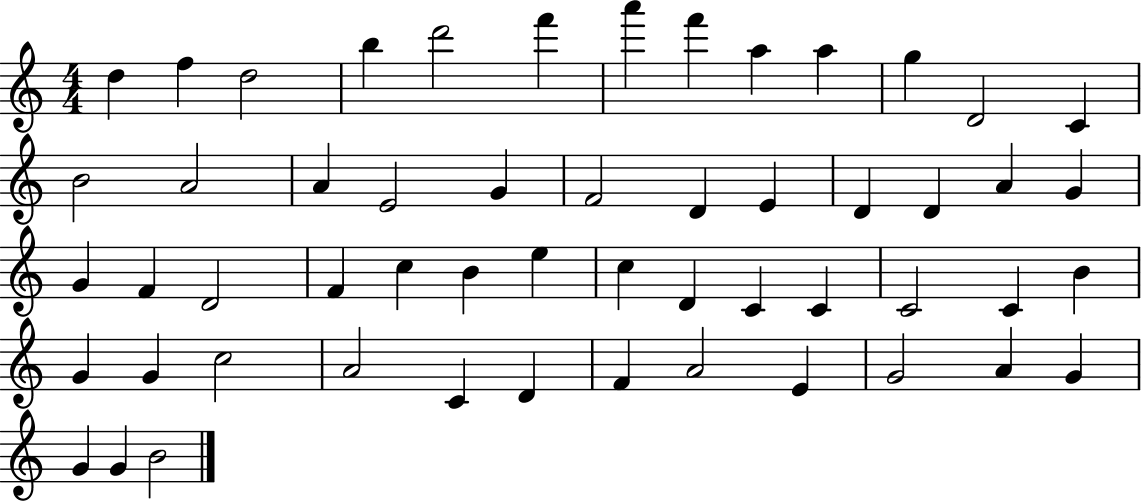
X:1
T:
M:4/4
L:1/8
K:C
d2 f2 d4 | b2 d'4 f'2 | a'2 f'2 a2 a2 | g2 D4 C2 |
B4 A4 | A2 E4 G2 | F4 D2 E2 | D2 D2 A2 G2 |
G2 F2 D4 | F2 c2 B2 e2 | c2 D2 C2 C2 | C4 C2 B2 |
G2 G2 c4 | A4 C2 D2 | F2 A4 E2 | G4 A2 G2 |
G2 G2 B4 |]